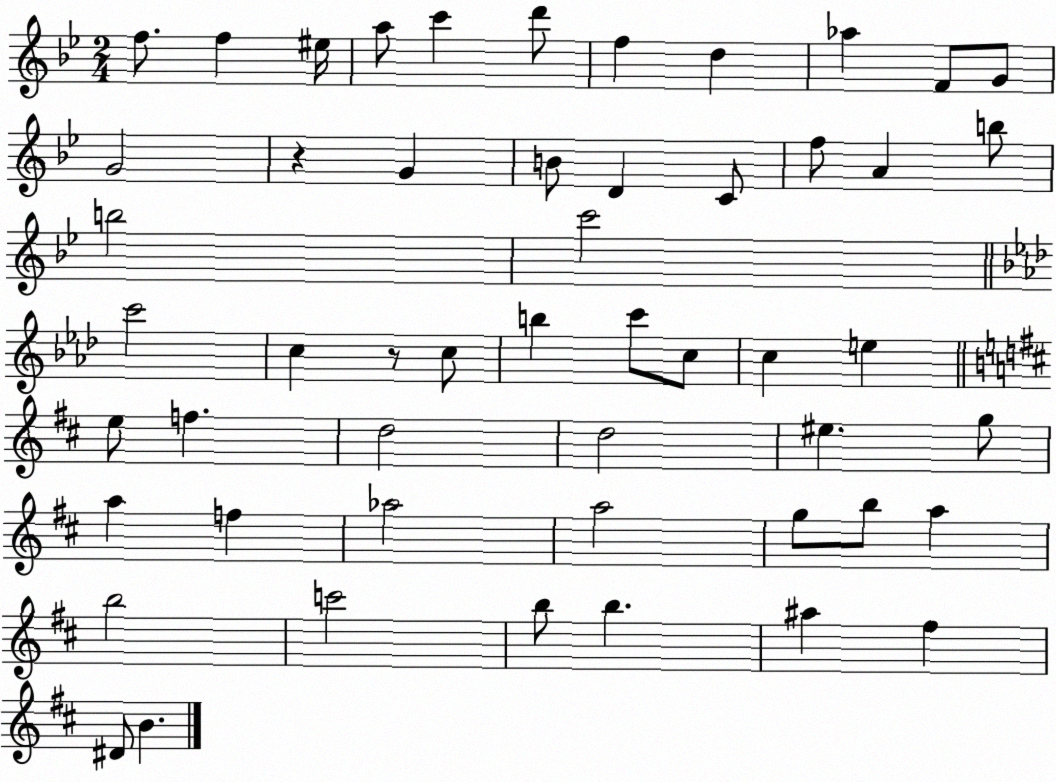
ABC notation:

X:1
T:
M:2/4
L:1/8
K:Bb
f3/2 f2 ^e/2 | a c'2 d' | f2 d2 | _a2 F G |
G4 | z2 G2 | =B D2 C | f A2 =b |
=b4 | c'4 ||
K:Ab
c'4 | c2 z c | =b2 c' c | c2 =e2 ||
K:Bm
e =f3 | d4 | d4 | ^e3 g |
a2 =f2 | _a4 | a4 | g b a2 |
b4 | =c'4 | b b3 | ^a2 f2 |
^D B3 |]